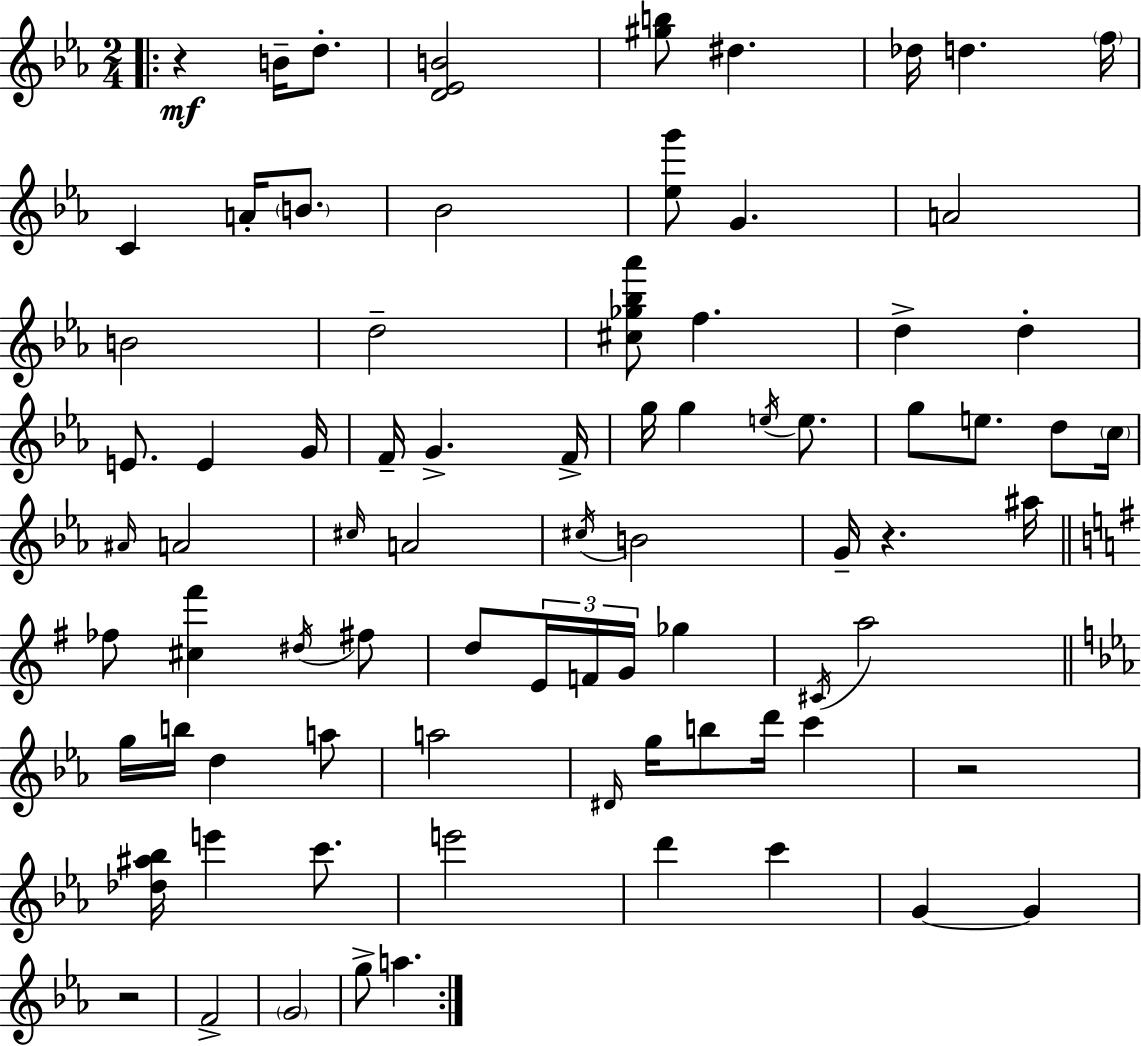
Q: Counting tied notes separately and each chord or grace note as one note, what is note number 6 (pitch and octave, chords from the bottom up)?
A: Db5